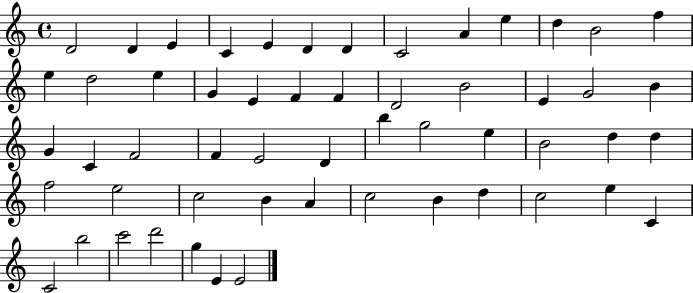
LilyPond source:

{
  \clef treble
  \time 4/4
  \defaultTimeSignature
  \key c \major
  d'2 d'4 e'4 | c'4 e'4 d'4 d'4 | c'2 a'4 e''4 | d''4 b'2 f''4 | \break e''4 d''2 e''4 | g'4 e'4 f'4 f'4 | d'2 b'2 | e'4 g'2 b'4 | \break g'4 c'4 f'2 | f'4 e'2 d'4 | b''4 g''2 e''4 | b'2 d''4 d''4 | \break f''2 e''2 | c''2 b'4 a'4 | c''2 b'4 d''4 | c''2 e''4 c'4 | \break c'2 b''2 | c'''2 d'''2 | g''4 e'4 e'2 | \bar "|."
}